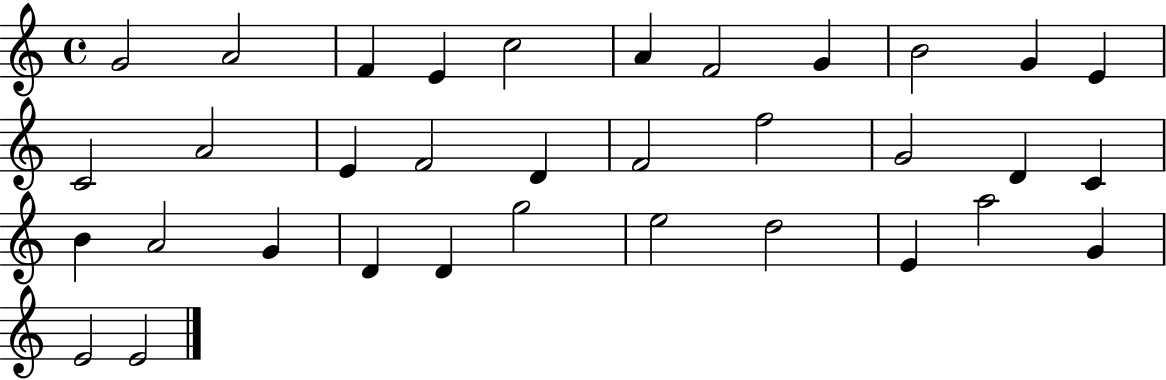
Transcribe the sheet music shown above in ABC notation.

X:1
T:
M:C
L:1/8
K:C
G4 A4 | F2 E2 c4 | A2 F4 G2 | B4 G2 E2 |
C4 A4 | E2 F4 D2 | F4 f4 | G4 D2 C2 |
B2 A4 G2 | D2 D2 g4 | e4 d4 | E2 a4 G2 |
E4 E4 |]